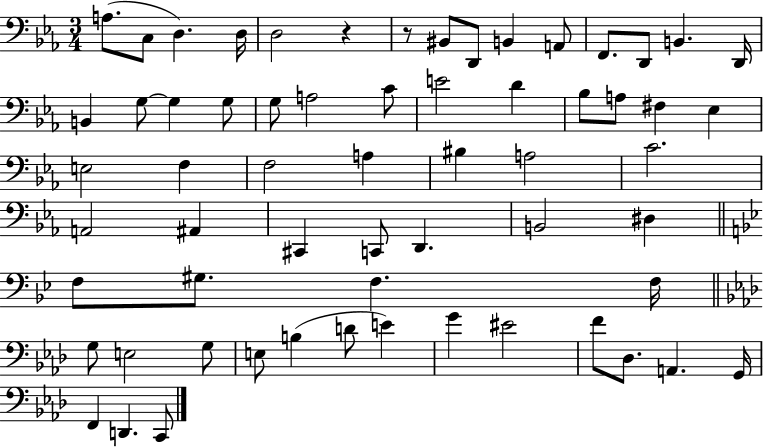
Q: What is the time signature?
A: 3/4